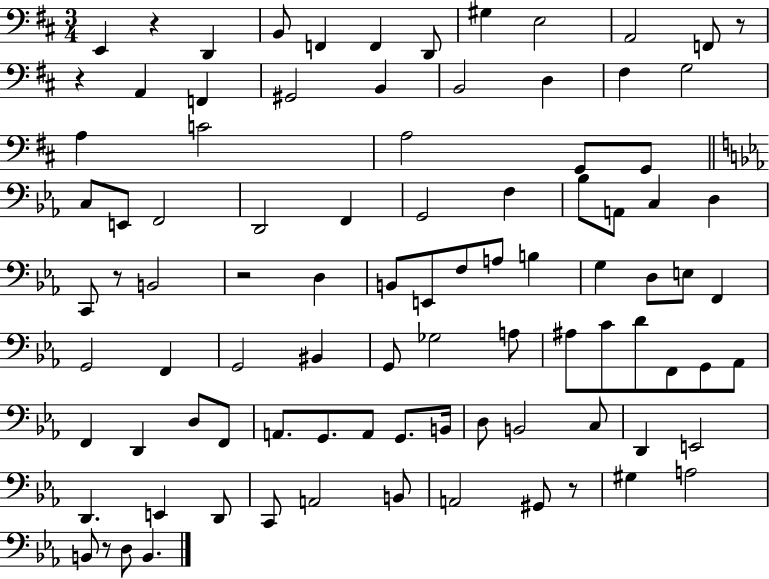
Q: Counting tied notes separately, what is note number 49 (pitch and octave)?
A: G2